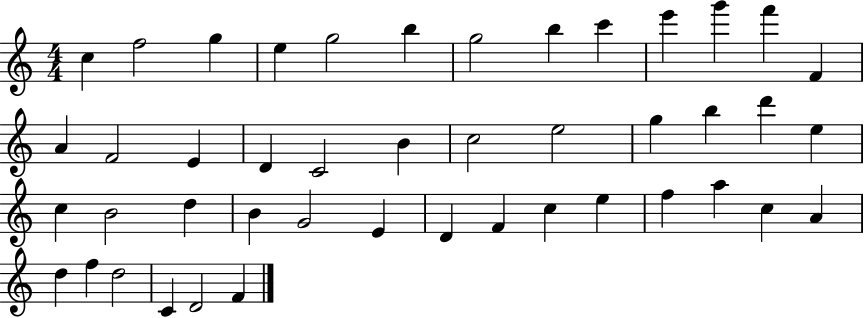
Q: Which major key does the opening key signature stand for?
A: C major